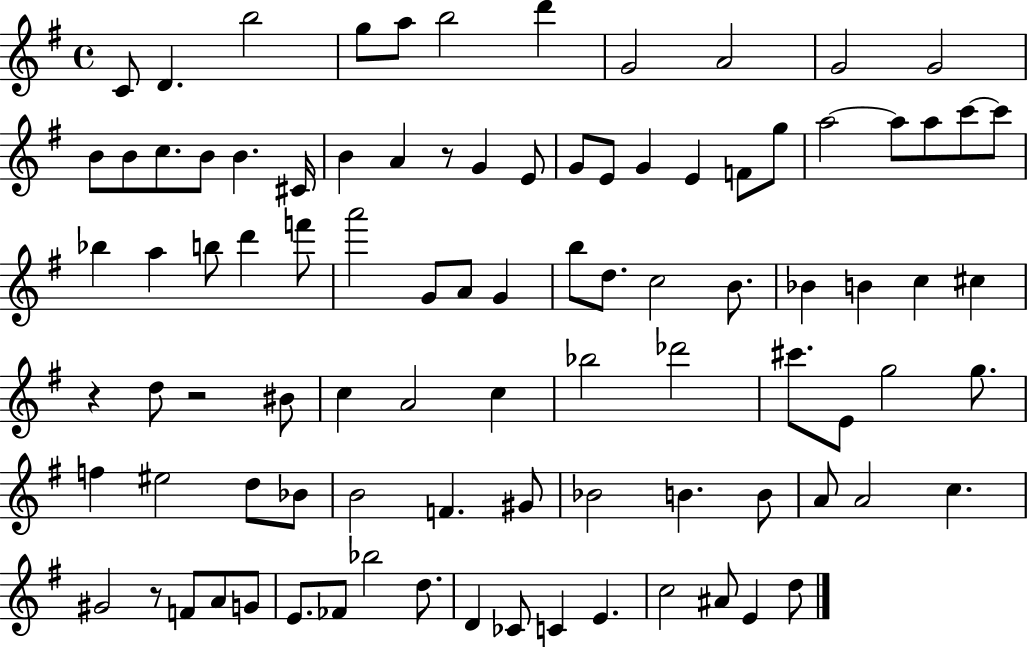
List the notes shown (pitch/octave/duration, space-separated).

C4/e D4/q. B5/h G5/e A5/e B5/h D6/q G4/h A4/h G4/h G4/h B4/e B4/e C5/e. B4/e B4/q. C#4/s B4/q A4/q R/e G4/q E4/e G4/e E4/e G4/q E4/q F4/e G5/e A5/h A5/e A5/e C6/e C6/e Bb5/q A5/q B5/e D6/q F6/e A6/h G4/e A4/e G4/q B5/e D5/e. C5/h B4/e. Bb4/q B4/q C5/q C#5/q R/q D5/e R/h B#4/e C5/q A4/h C5/q Bb5/h Db6/h C#6/e. E4/e G5/h G5/e. F5/q E#5/h D5/e Bb4/e B4/h F4/q. G#4/e Bb4/h B4/q. B4/e A4/e A4/h C5/q. G#4/h R/e F4/e A4/e G4/e E4/e. Fb4/e Bb5/h D5/e. D4/q Cb4/e C4/q E4/q. C5/h A#4/e E4/q D5/e